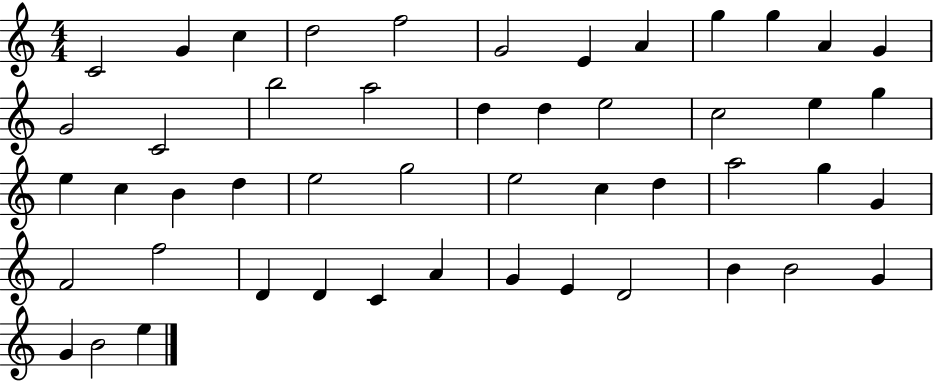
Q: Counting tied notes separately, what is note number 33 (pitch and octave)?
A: G5